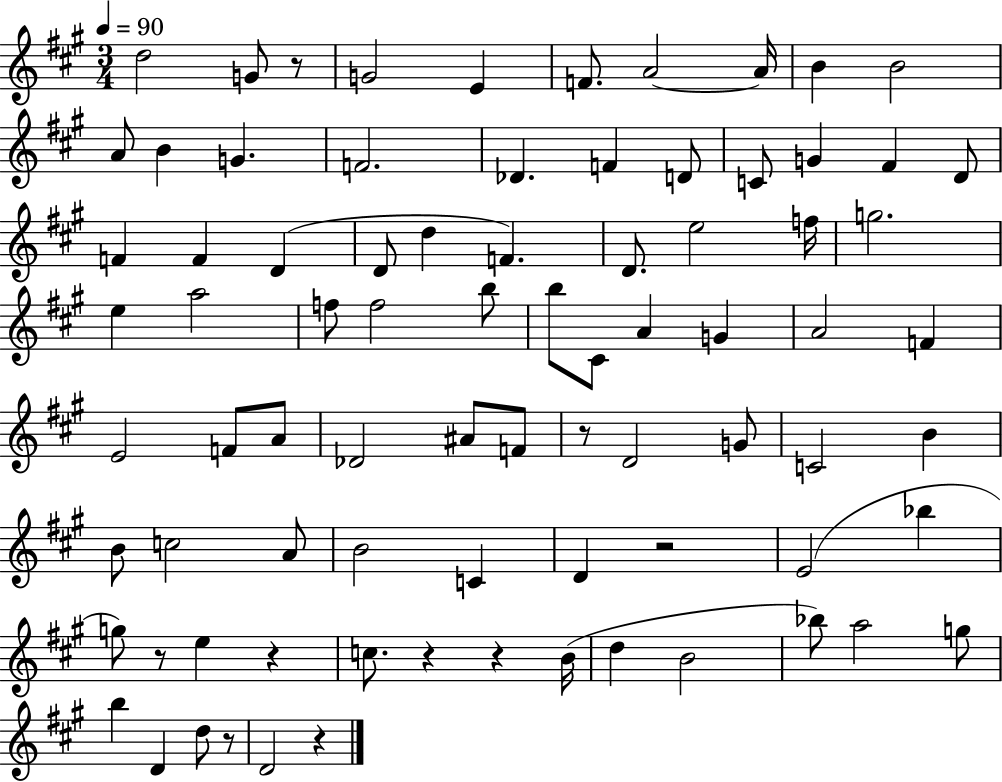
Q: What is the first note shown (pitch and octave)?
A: D5